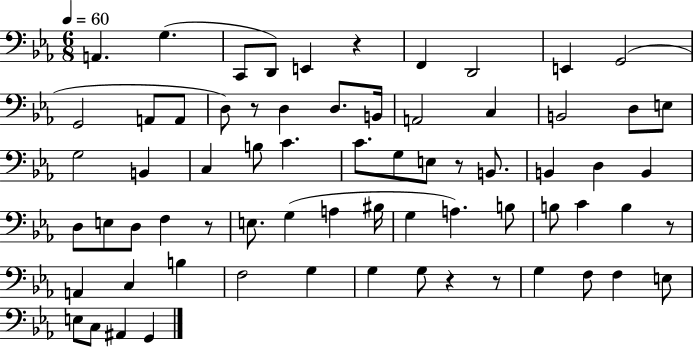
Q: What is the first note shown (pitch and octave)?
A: A2